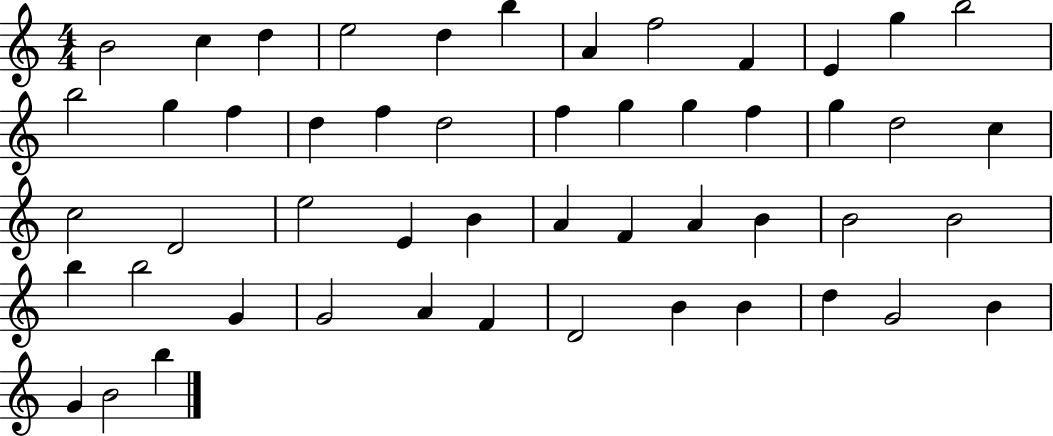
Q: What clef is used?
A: treble